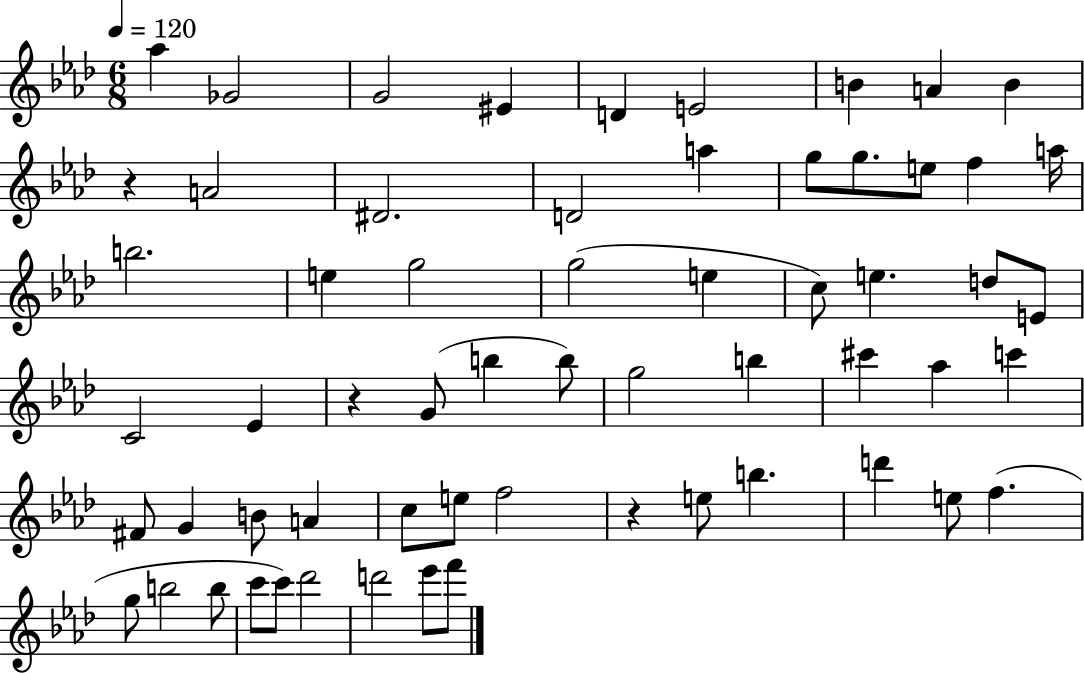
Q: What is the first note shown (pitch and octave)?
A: Ab5